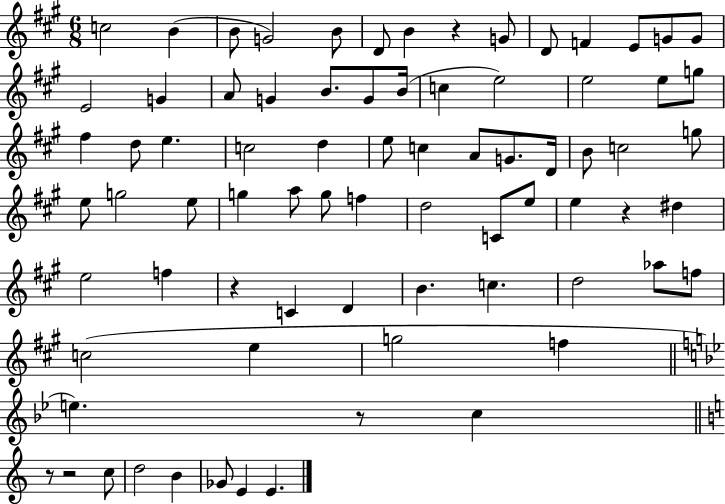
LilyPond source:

{
  \clef treble
  \numericTimeSignature
  \time 6/8
  \key a \major
  c''2 b'4( | b'8 g'2) b'8 | d'8 b'4 r4 g'8 | d'8 f'4 e'8 g'8 g'8 | \break e'2 g'4 | a'8 g'4 b'8. g'8 b'16( | c''4 e''2) | e''2 e''8 g''8 | \break fis''4 d''8 e''4. | c''2 d''4 | e''8 c''4 a'8 g'8. d'16 | b'8 c''2 g''8 | \break e''8 g''2 e''8 | g''4 a''8 g''8 f''4 | d''2 c'8 e''8 | e''4 r4 dis''4 | \break e''2 f''4 | r4 c'4 d'4 | b'4. c''4. | d''2 aes''8 f''8 | \break c''2( e''4 | g''2 f''4 | \bar "||" \break \key bes \major e''4.) r8 c''4 | \bar "||" \break \key c \major r8 r2 c''8 | d''2 b'4 | ges'8 e'4 e'4. | \bar "|."
}